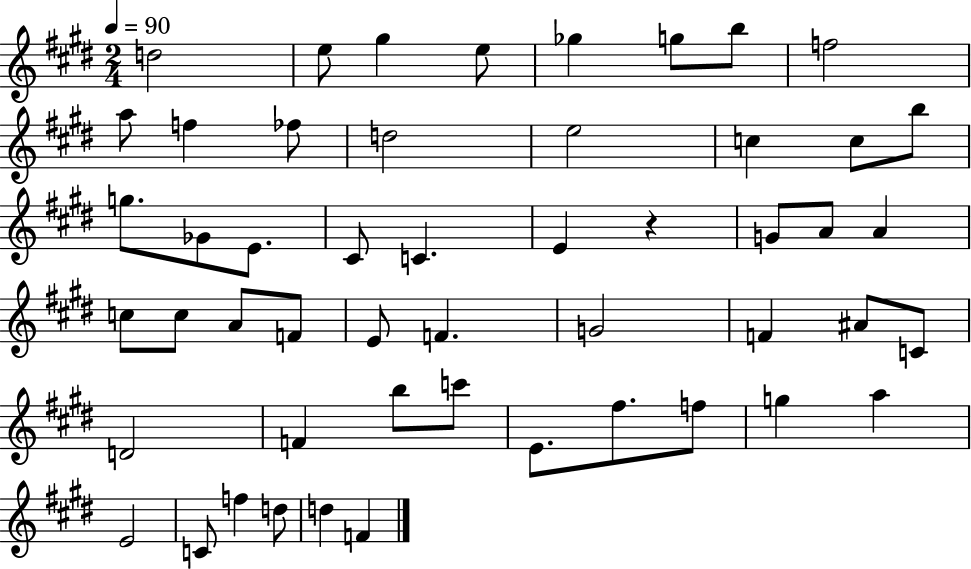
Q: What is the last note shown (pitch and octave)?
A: F4